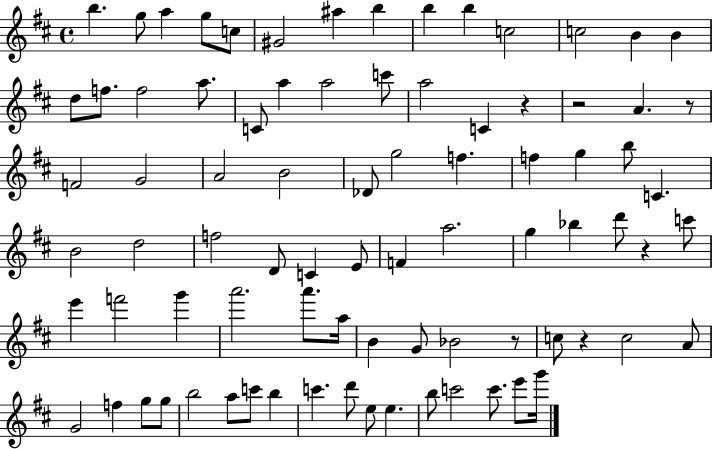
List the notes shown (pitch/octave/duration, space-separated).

B5/q. G5/e A5/q G5/e C5/e G#4/h A#5/q B5/q B5/q B5/q C5/h C5/h B4/q B4/q D5/e F5/e. F5/h A5/e. C4/e A5/q A5/h C6/e A5/h C4/q R/q R/h A4/q. R/e F4/h G4/h A4/h B4/h Db4/e G5/h F5/q. F5/q G5/q B5/e C4/q. B4/h D5/h F5/h D4/e C4/q E4/e F4/q A5/h. G5/q Bb5/q D6/e R/q C6/e E6/q F6/h G6/q A6/h. A6/e. A5/s B4/q G4/e Bb4/h R/e C5/e R/q C5/h A4/e G4/h F5/q G5/e G5/e B5/h A5/e C6/e B5/q C6/q. D6/e E5/e E5/q. B5/e C6/h C6/e. E6/e G6/s